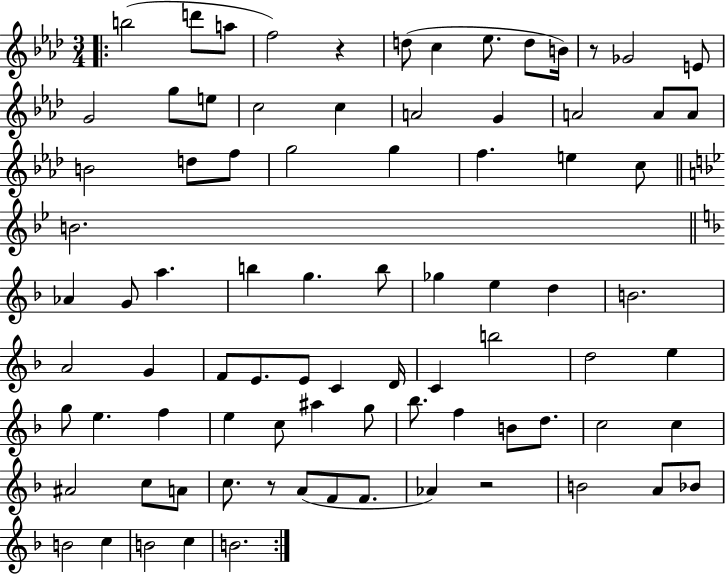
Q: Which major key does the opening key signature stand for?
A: Ab major